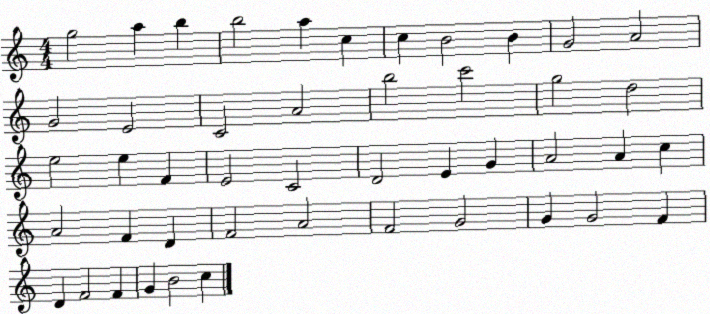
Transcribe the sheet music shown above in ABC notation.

X:1
T:
M:4/4
L:1/8
K:C
g4 a2 b2 | b4 a2 c2 | c2 B4 B2 | G4 A4 |
G4 E4 | C4 A4 | b4 c'4 | g4 d4 |
e4 e2 F2 | E4 C4 | D4 E2 G2 | A4 A2 c2 |
A4 F2 D2 | F4 A4 | F4 G4 | G2 G4 F2 |
D2 F4 F2 | G2 B4 c2 |]